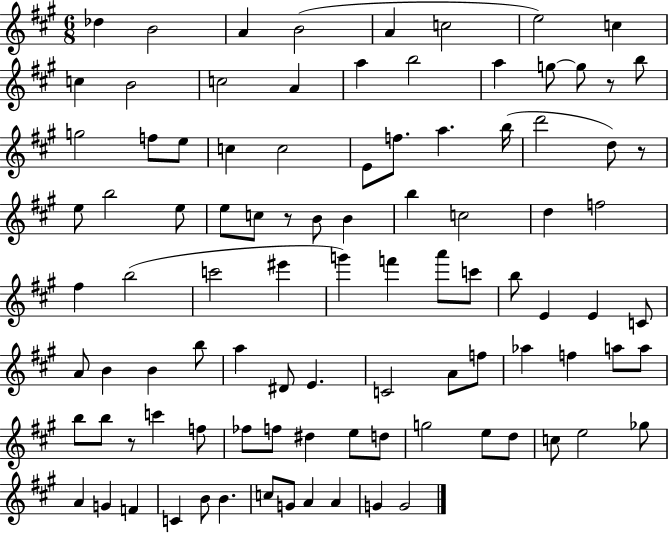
X:1
T:
M:6/8
L:1/8
K:A
_d2 B4 | A2 (B4 | A2 =c4 | e4) =c2 |
=c2 B4 | =c4 A2 | a2 b4 | a2 =g- =g z b |
=g4 =f e | =c2 =c4 | E =f3/2 a3 (b/2 | d'4 d) z |
e b4 e | e =c z B B2 | b2 =c4 | d2 =f4 |
f2 (b4 | =c'4 ^e'2 | =g'2) =f'2 a' =c' | b E2 E2 =C |
A B2 B2 b | a2 ^D E3 | =C4 A =f | _a2 =f2 =a =a |
b b z =c'2 =f | _f =f ^d2 e =d | =g4 e d | =c e4 _g |
A2 =G2 =F2 | =C2 B B3 | =c =G A2 A2 | =G2 =G4 |]